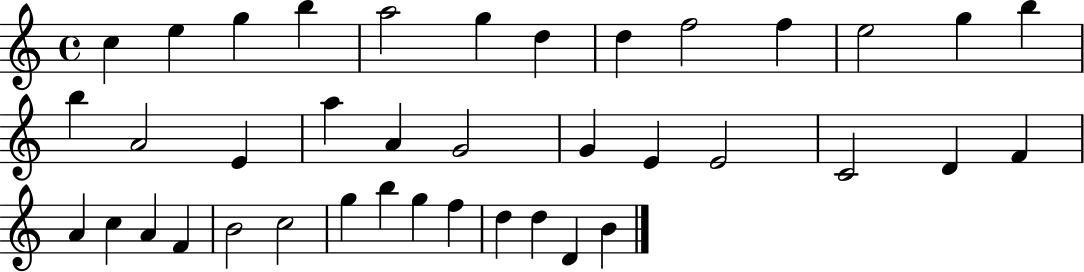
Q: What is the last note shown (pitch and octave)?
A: B4